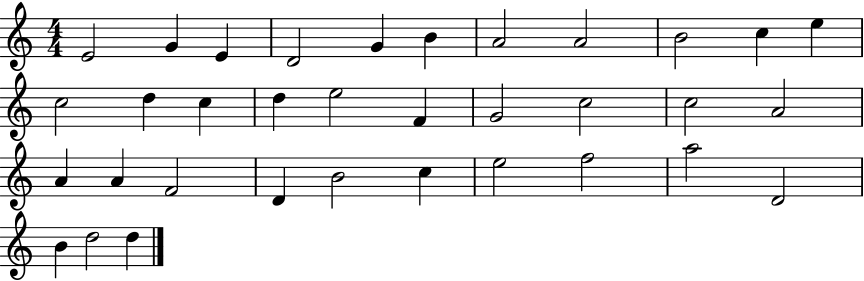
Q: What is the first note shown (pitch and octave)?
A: E4